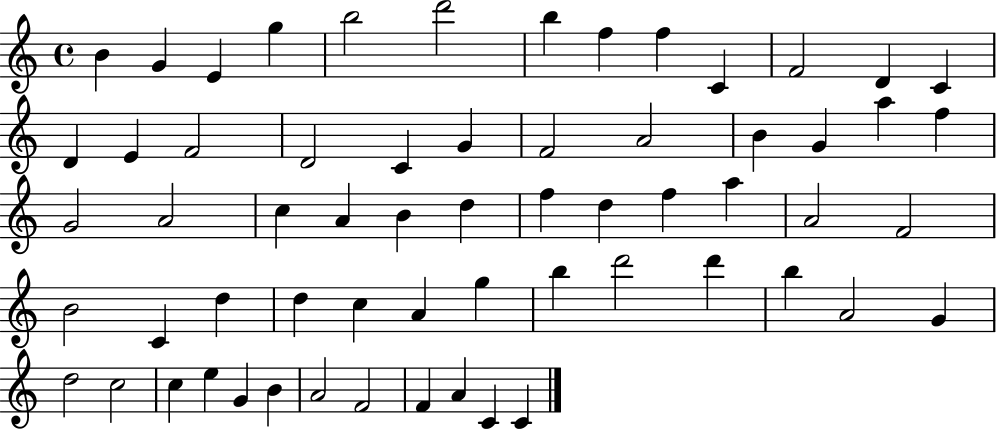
B4/q G4/q E4/q G5/q B5/h D6/h B5/q F5/q F5/q C4/q F4/h D4/q C4/q D4/q E4/q F4/h D4/h C4/q G4/q F4/h A4/h B4/q G4/q A5/q F5/q G4/h A4/h C5/q A4/q B4/q D5/q F5/q D5/q F5/q A5/q A4/h F4/h B4/h C4/q D5/q D5/q C5/q A4/q G5/q B5/q D6/h D6/q B5/q A4/h G4/q D5/h C5/h C5/q E5/q G4/q B4/q A4/h F4/h F4/q A4/q C4/q C4/q